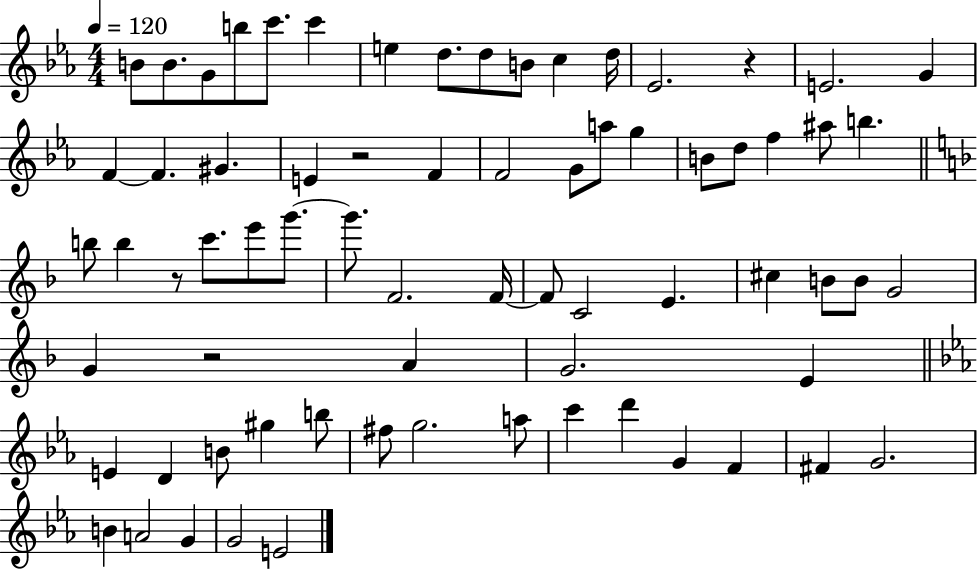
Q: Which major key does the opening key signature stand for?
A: Eb major